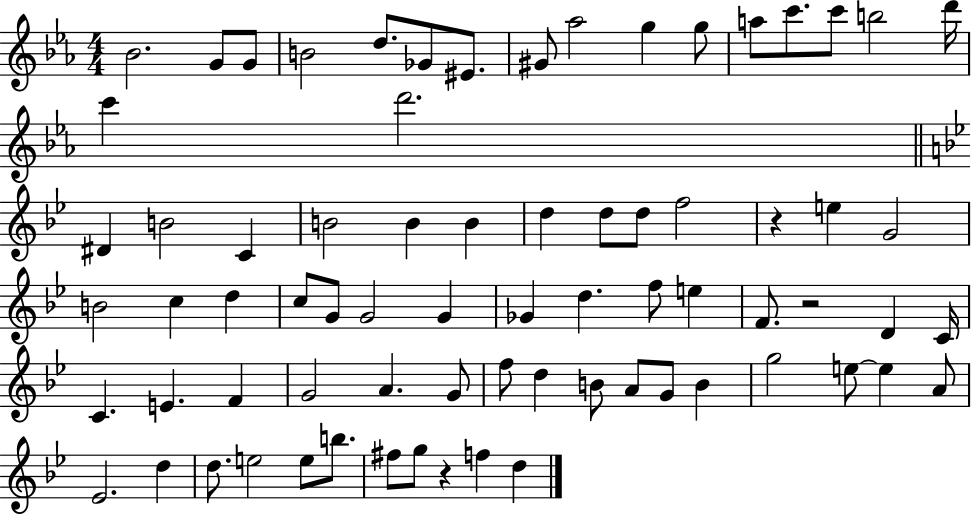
{
  \clef treble
  \numericTimeSignature
  \time 4/4
  \key ees \major
  bes'2. g'8 g'8 | b'2 d''8. ges'8 eis'8. | gis'8 aes''2 g''4 g''8 | a''8 c'''8. c'''8 b''2 d'''16 | \break c'''4 d'''2. | \bar "||" \break \key bes \major dis'4 b'2 c'4 | b'2 b'4 b'4 | d''4 d''8 d''8 f''2 | r4 e''4 g'2 | \break b'2 c''4 d''4 | c''8 g'8 g'2 g'4 | ges'4 d''4. f''8 e''4 | f'8. r2 d'4 c'16 | \break c'4. e'4. f'4 | g'2 a'4. g'8 | f''8 d''4 b'8 a'8 g'8 b'4 | g''2 e''8~ e''4 a'8 | \break ees'2. d''4 | d''8. e''2 e''8 b''8. | fis''8 g''8 r4 f''4 d''4 | \bar "|."
}